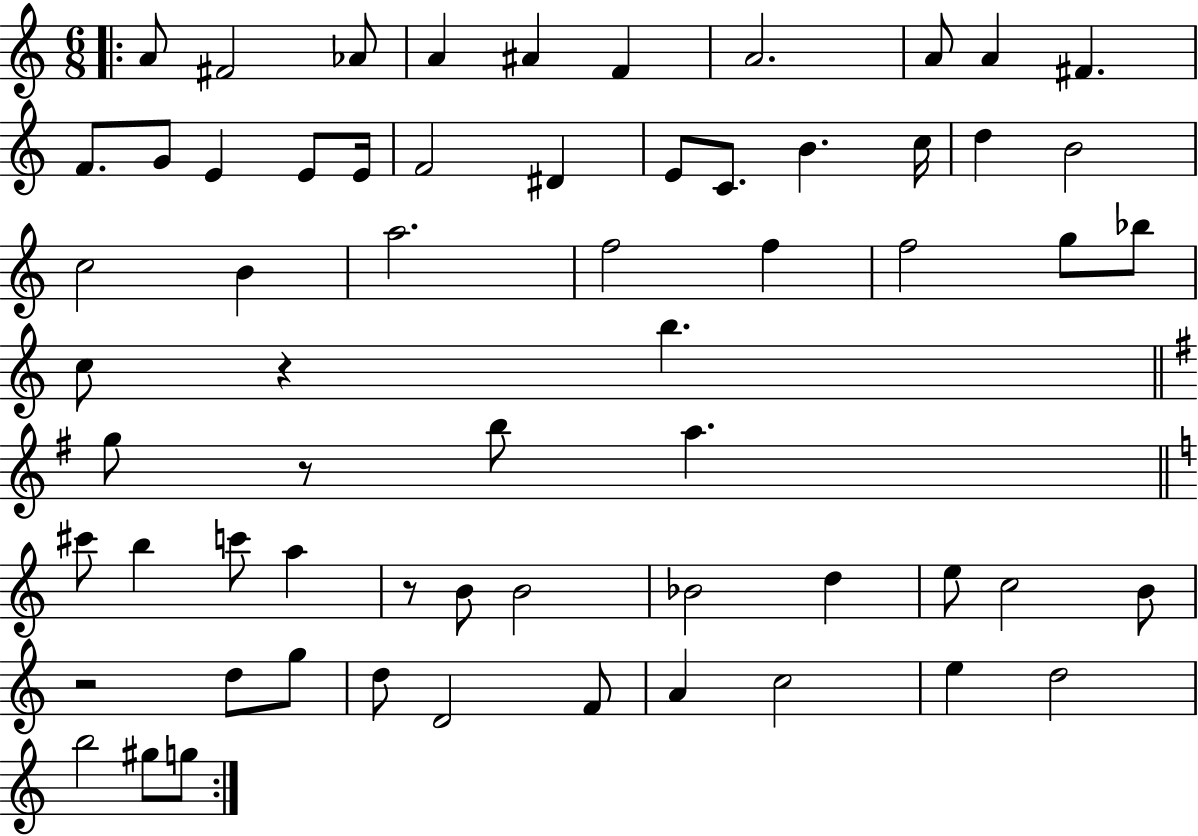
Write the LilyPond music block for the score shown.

{
  \clef treble
  \numericTimeSignature
  \time 6/8
  \key c \major
  \repeat volta 2 { \bar ".|:" a'8 fis'2 aes'8 | a'4 ais'4 f'4 | a'2. | a'8 a'4 fis'4. | \break f'8. g'8 e'4 e'8 e'16 | f'2 dis'4 | e'8 c'8. b'4. c''16 | d''4 b'2 | \break c''2 b'4 | a''2. | f''2 f''4 | f''2 g''8 bes''8 | \break c''8 r4 b''4. | \bar "||" \break \key g \major g''8 r8 b''8 a''4. | \bar "||" \break \key c \major cis'''8 b''4 c'''8 a''4 | r8 b'8 b'2 | bes'2 d''4 | e''8 c''2 b'8 | \break r2 d''8 g''8 | d''8 d'2 f'8 | a'4 c''2 | e''4 d''2 | \break b''2 gis''8 g''8 | }
}